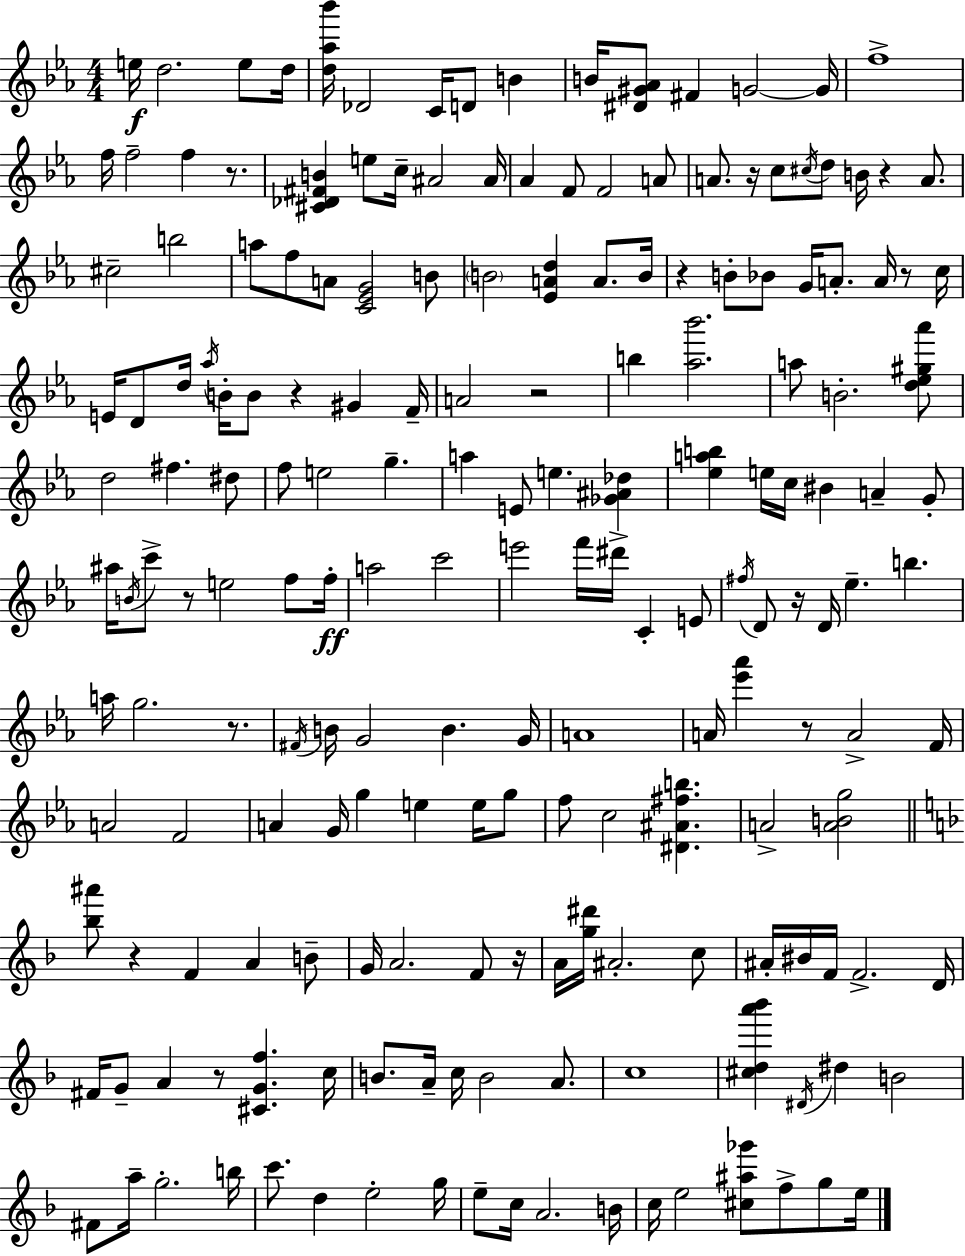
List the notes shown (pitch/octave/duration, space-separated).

E5/s D5/h. E5/e D5/s [D5,Ab5,Bb6]/s Db4/h C4/s D4/e B4/q B4/s [D#4,G#4,Ab4]/e F#4/q G4/h G4/s F5/w F5/s F5/h F5/q R/e. [C#4,Db4,F#4,B4]/q E5/e C5/s A#4/h A#4/s Ab4/q F4/e F4/h A4/e A4/e. R/s C5/e {C#5/s} D5/e B4/s R/q A4/e. C#5/h B5/h A5/e F5/e A4/e [C4,Eb4,G4]/h B4/e B4/h [Eb4,A4,D5]/q A4/e. B4/s R/q B4/e Bb4/e G4/s A4/e. A4/s R/e C5/s E4/s D4/e D5/s {Ab5/s} B4/s B4/e R/q G#4/q F4/s A4/h R/h B5/q [Ab5,Bb6]/h. A5/e B4/h. [D5,Eb5,G#5,Ab6]/e D5/h F#5/q. D#5/e F5/e E5/h G5/q. A5/q E4/e E5/q. [Gb4,A#4,Db5]/q [Eb5,A5,B5]/q E5/s C5/s B#4/q A4/q G4/e A#5/s {B4/s} C6/e R/e E5/h F5/e F5/s A5/h C6/h E6/h F6/s D#6/s C4/q E4/e {F#5/s} D4/e R/s D4/s Eb5/q. B5/q. A5/s G5/h. R/e. {F#4/s} B4/s G4/h B4/q. G4/s A4/w A4/s [Eb6,Ab6]/q R/e A4/h F4/s A4/h F4/h A4/q G4/s G5/q E5/q E5/s G5/e F5/e C5/h [D#4,A#4,F#5,B5]/q. A4/h [A4,B4,G5]/h [Bb5,A#6]/e R/q F4/q A4/q B4/e G4/s A4/h. F4/e R/s A4/s [G5,D#6]/s A#4/h. C5/e A#4/s B#4/s F4/s F4/h. D4/s F#4/s G4/e A4/q R/e [C#4,G4,F5]/q. C5/s B4/e. A4/s C5/s B4/h A4/e. C5/w [C#5,D5,A6,Bb6]/q {D#4/s} D#5/q B4/h F#4/e A5/s G5/h. B5/s C6/e. D5/q E5/h G5/s E5/e C5/s A4/h. B4/s C5/s E5/h [C#5,A#5,Gb6]/e F5/e G5/e E5/s